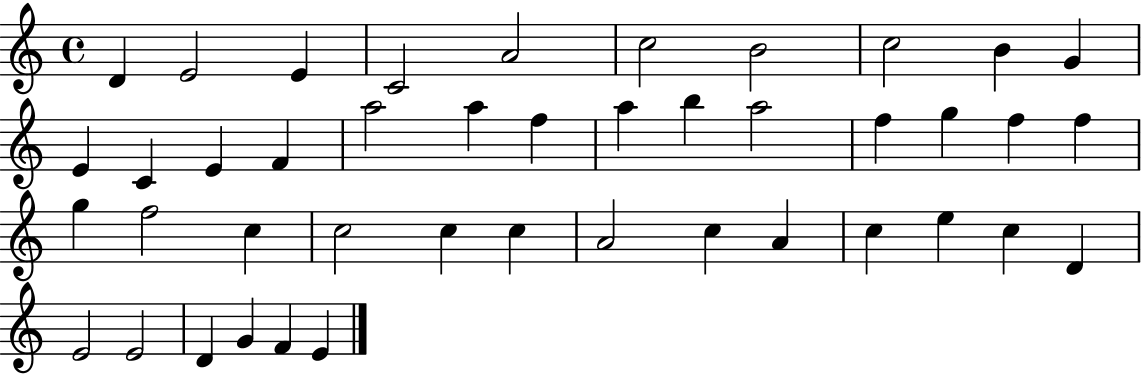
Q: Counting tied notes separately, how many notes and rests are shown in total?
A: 43